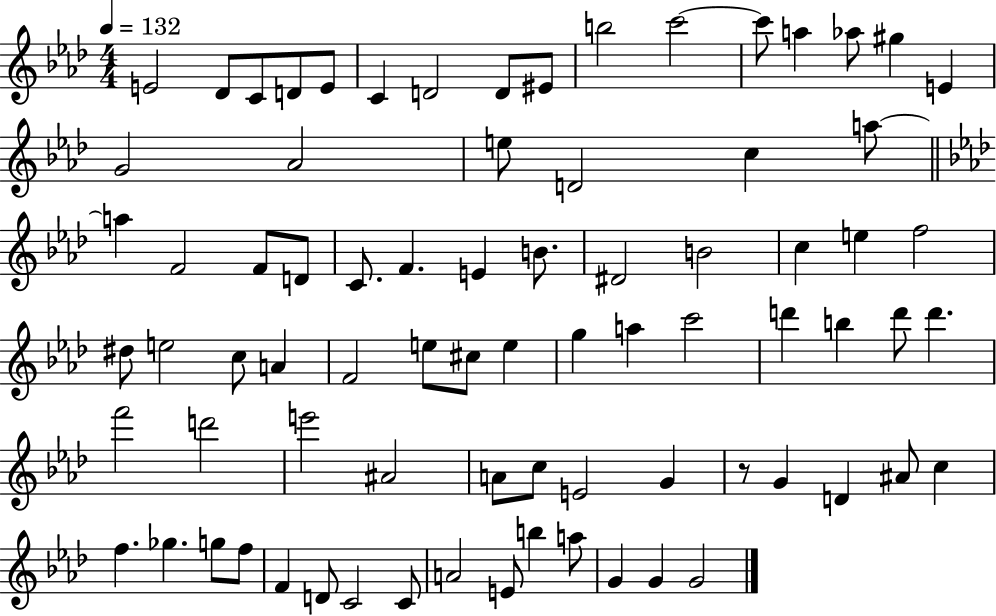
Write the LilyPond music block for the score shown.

{
  \clef treble
  \numericTimeSignature
  \time 4/4
  \key aes \major
  \tempo 4 = 132
  e'2 des'8 c'8 d'8 e'8 | c'4 d'2 d'8 eis'8 | b''2 c'''2~ | c'''8 a''4 aes''8 gis''4 e'4 | \break g'2 aes'2 | e''8 d'2 c''4 a''8~ | \bar "||" \break \key f \minor a''4 f'2 f'8 d'8 | c'8. f'4. e'4 b'8. | dis'2 b'2 | c''4 e''4 f''2 | \break dis''8 e''2 c''8 a'4 | f'2 e''8 cis''8 e''4 | g''4 a''4 c'''2 | d'''4 b''4 d'''8 d'''4. | \break f'''2 d'''2 | e'''2 ais'2 | a'8 c''8 e'2 g'4 | r8 g'4 d'4 ais'8 c''4 | \break f''4. ges''4. g''8 f''8 | f'4 d'8 c'2 c'8 | a'2 e'8 b''4 a''8 | g'4 g'4 g'2 | \break \bar "|."
}